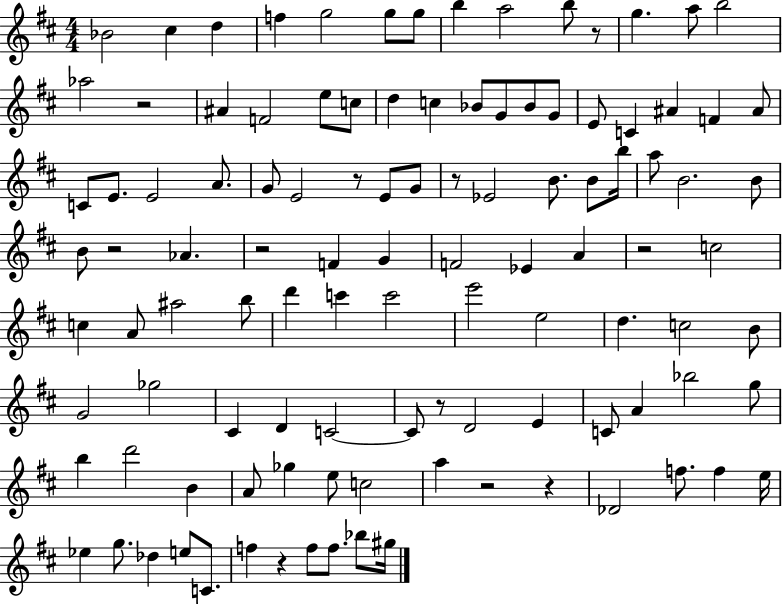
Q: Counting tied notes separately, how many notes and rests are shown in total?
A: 109